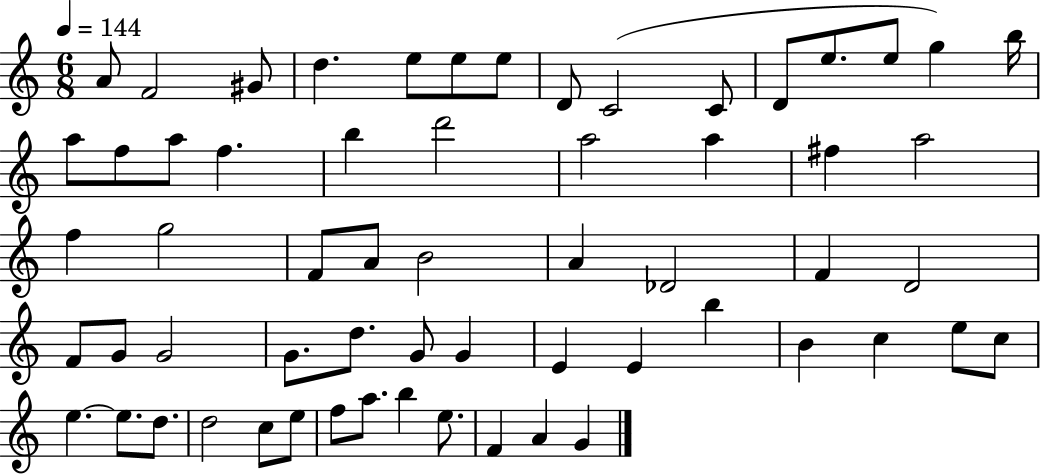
A4/e F4/h G#4/e D5/q. E5/e E5/e E5/e D4/e C4/h C4/e D4/e E5/e. E5/e G5/q B5/s A5/e F5/e A5/e F5/q. B5/q D6/h A5/h A5/q F#5/q A5/h F5/q G5/h F4/e A4/e B4/h A4/q Db4/h F4/q D4/h F4/e G4/e G4/h G4/e. D5/e. G4/e G4/q E4/q E4/q B5/q B4/q C5/q E5/e C5/e E5/q. E5/e. D5/e. D5/h C5/e E5/e F5/e A5/e. B5/q E5/e. F4/q A4/q G4/q